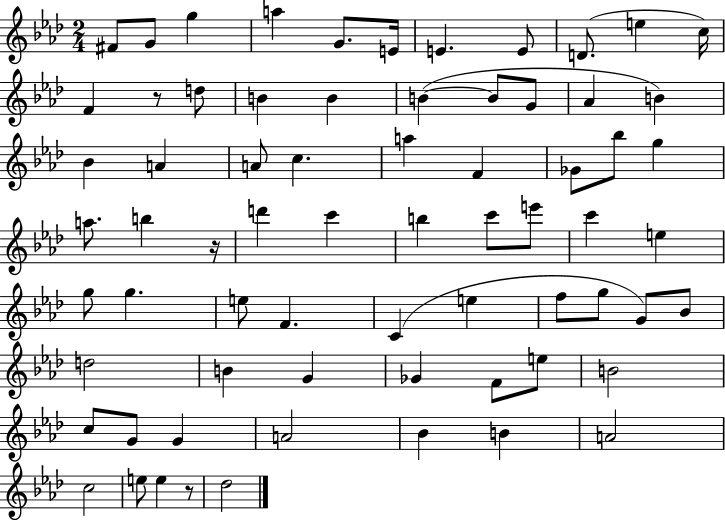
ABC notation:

X:1
T:
M:2/4
L:1/8
K:Ab
^F G g2 | =a2 G3/2 =E/2 | =E3 =E | (=D3/2 =e2 c/2) |
F2 z =d | =B2 =B2 | (=B2- =B G | A2 =B2) |
B2 =A2 | =A c3 | =a2 F2 | _G b =g2 |
=a3/2 =b2 z/2 | =d'2 c'2 | =b2 c' =e' | c'2 =e2 |
g g3 | =e F3 | (C2 =e2 | f g G) B |
=d4 | =B2 G2 | _G2 F =e | =B4 |
c G G2 | =A4 | B2 =B2 | =A4 |
c4 | =e =e2 z | d4 |]